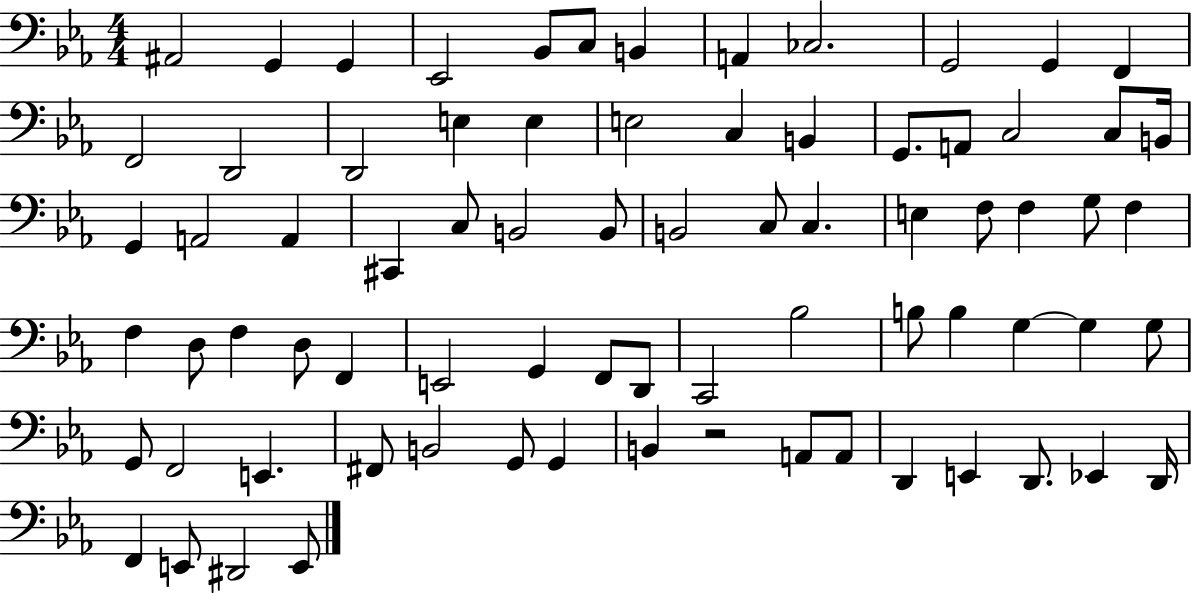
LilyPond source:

{
  \clef bass
  \numericTimeSignature
  \time 4/4
  \key ees \major
  ais,2 g,4 g,4 | ees,2 bes,8 c8 b,4 | a,4 ces2. | g,2 g,4 f,4 | \break f,2 d,2 | d,2 e4 e4 | e2 c4 b,4 | g,8. a,8 c2 c8 b,16 | \break g,4 a,2 a,4 | cis,4 c8 b,2 b,8 | b,2 c8 c4. | e4 f8 f4 g8 f4 | \break f4 d8 f4 d8 f,4 | e,2 g,4 f,8 d,8 | c,2 bes2 | b8 b4 g4~ g4 g8 | \break g,8 f,2 e,4. | fis,8 b,2 g,8 g,4 | b,4 r2 a,8 a,8 | d,4 e,4 d,8. ees,4 d,16 | \break f,4 e,8 dis,2 e,8 | \bar "|."
}